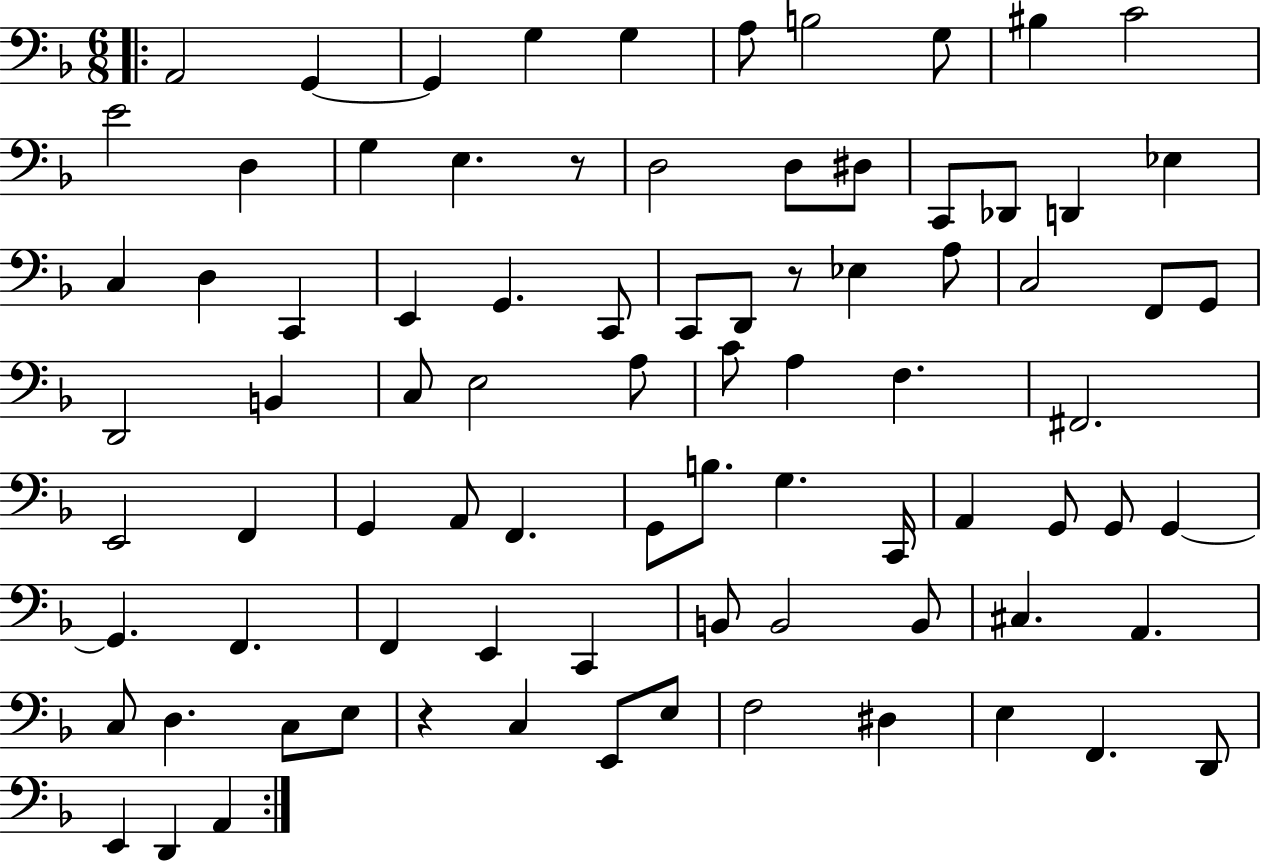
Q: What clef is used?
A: bass